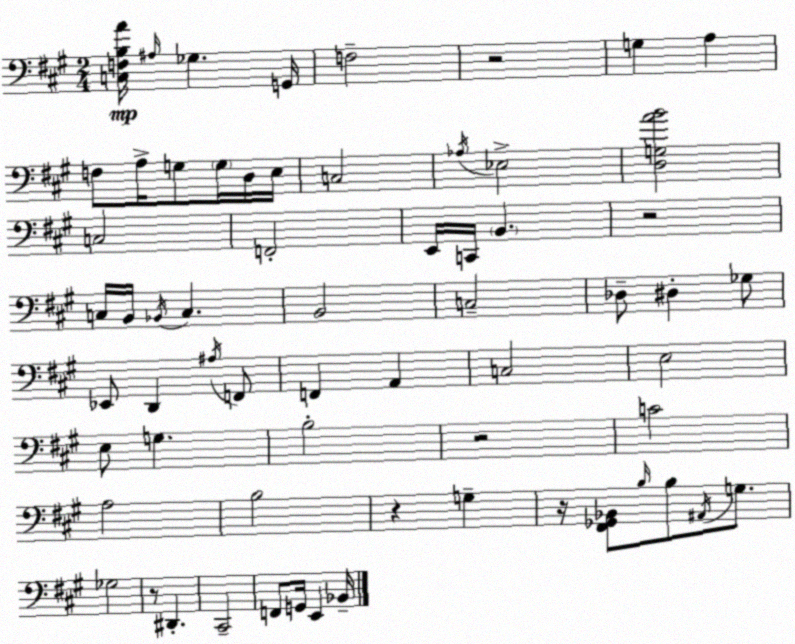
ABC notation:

X:1
T:
M:2/4
L:1/8
K:A clef=bass
!mp![=C,=F,B,A]/2 {^A,/2} _G,3 =G,,/2 | !tenuto!=F,4 | z4 | =G,2 A,2 |
=F, !accent!A,/2 =G, =G,/2 D,/2 E,/2 | =C,4 | {/_A,/2} !accent!_E,4 | [D,=G,AB]4 |
=C,4 | .=F,,4 | E,,/2 =C,,/2 B,,3 | z4 |
=C,/2 B,,/2 {/_B,,/2} =C,3 | B,,4 | !tenuto!=C,4 | !tenuto!_D, .^D,2 _G, |
_E,, D,,2 {/^A,/2} =F,, | =F,,2 A,,2 | =C,4 | E,4 |
E, =G,3 | .B,4 | z4 | =C4 |
A,4 | B,4 | z2 !tenuto!=G,2 | z/2 [F,,_G,,_B,,] {=B,/2} =B, {/^A,,/2} =G,3/2 |
_G,4 | z .^D,,3 | !tenuto!C,,4 | =F,, =G,,/2 E,,2 !tenuto!_B,,/2 |]